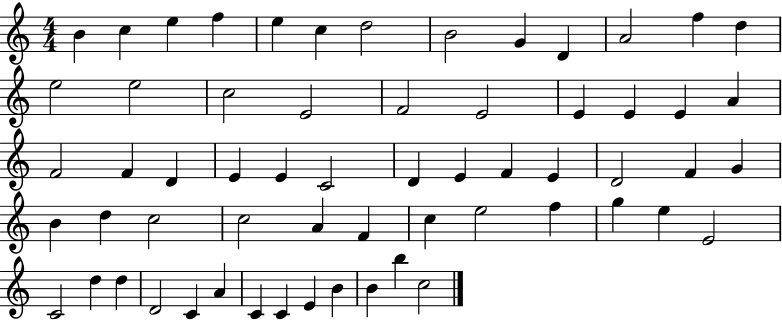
B4/q C5/q E5/q F5/q E5/q C5/q D5/h B4/h G4/q D4/q A4/h F5/q D5/q E5/h E5/h C5/h E4/h F4/h E4/h E4/q E4/q E4/q A4/q F4/h F4/q D4/q E4/q E4/q C4/h D4/q E4/q F4/q E4/q D4/h F4/q G4/q B4/q D5/q C5/h C5/h A4/q F4/q C5/q E5/h F5/q G5/q E5/q E4/h C4/h D5/q D5/q D4/h C4/q A4/q C4/q C4/q E4/q B4/q B4/q B5/q C5/h